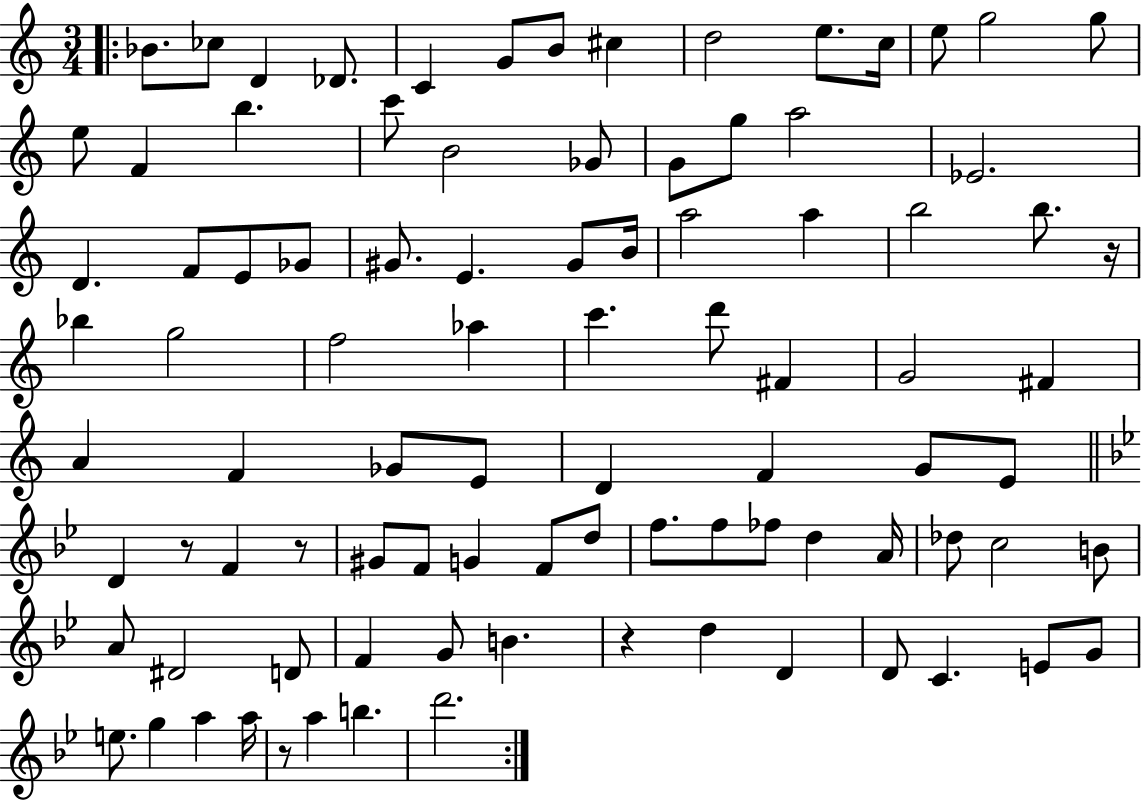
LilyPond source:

{
  \clef treble
  \numericTimeSignature
  \time 3/4
  \key c \major
  \repeat volta 2 { \bar ".|:" bes'8. ces''8 d'4 des'8. | c'4 g'8 b'8 cis''4 | d''2 e''8. c''16 | e''8 g''2 g''8 | \break e''8 f'4 b''4. | c'''8 b'2 ges'8 | g'8 g''8 a''2 | ees'2. | \break d'4. f'8 e'8 ges'8 | gis'8. e'4. gis'8 b'16 | a''2 a''4 | b''2 b''8. r16 | \break bes''4 g''2 | f''2 aes''4 | c'''4. d'''8 fis'4 | g'2 fis'4 | \break a'4 f'4 ges'8 e'8 | d'4 f'4 g'8 e'8 | \bar "||" \break \key g \minor d'4 r8 f'4 r8 | gis'8 f'8 g'4 f'8 d''8 | f''8. f''8 fes''8 d''4 a'16 | des''8 c''2 b'8 | \break a'8 dis'2 d'8 | f'4 g'8 b'4. | r4 d''4 d'4 | d'8 c'4. e'8 g'8 | \break e''8. g''4 a''4 a''16 | r8 a''4 b''4. | d'''2. | }
}